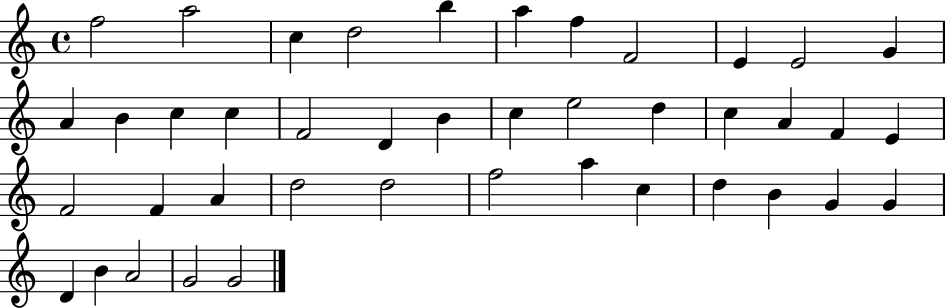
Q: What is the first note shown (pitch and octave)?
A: F5